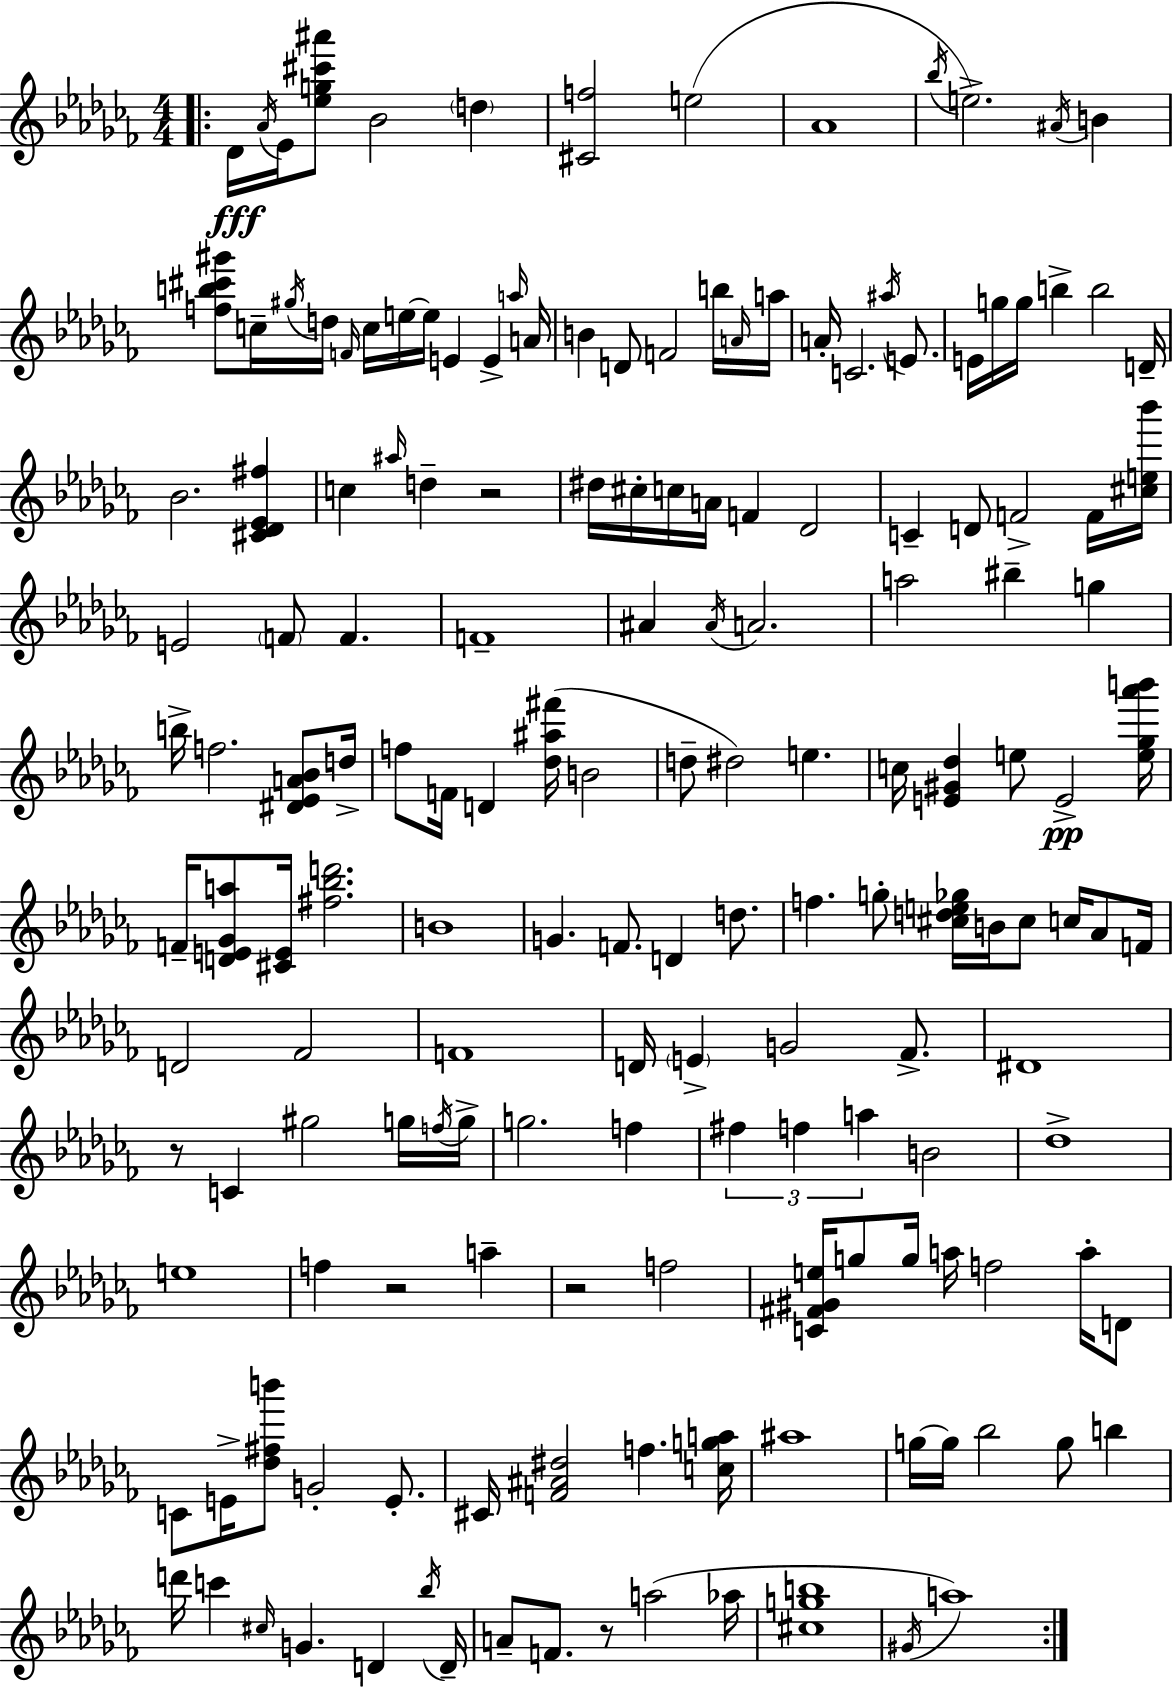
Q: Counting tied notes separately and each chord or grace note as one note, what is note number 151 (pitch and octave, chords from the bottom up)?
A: G4